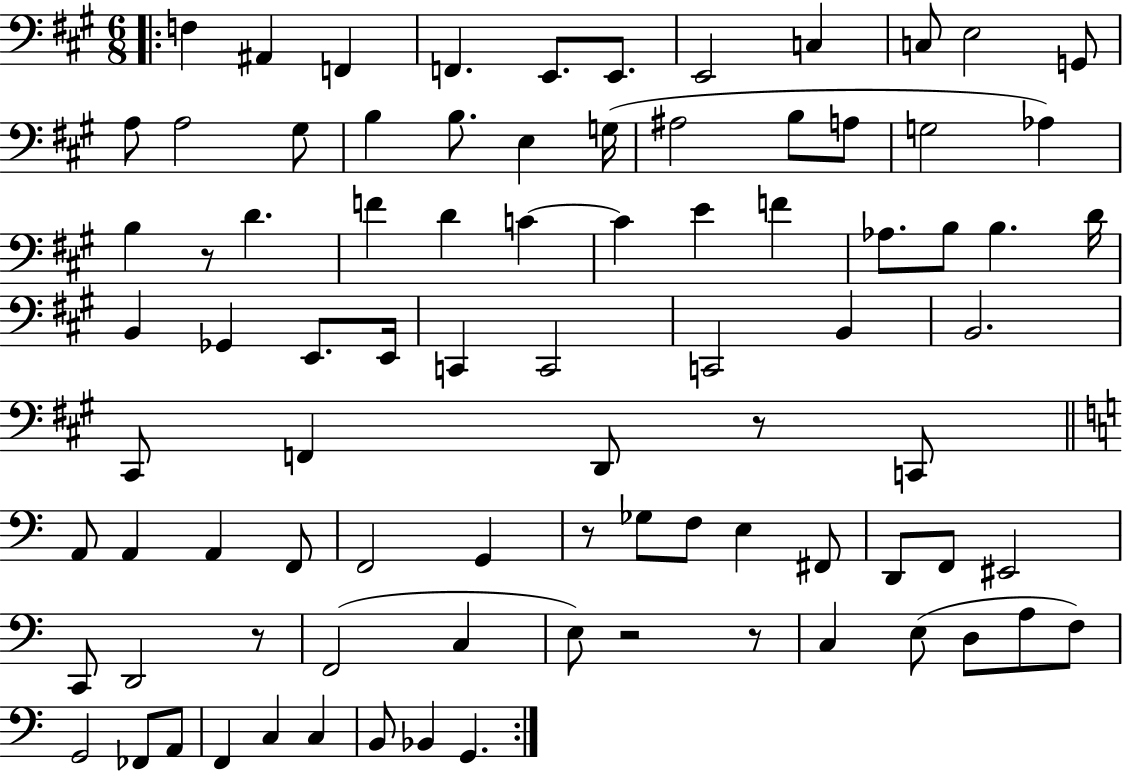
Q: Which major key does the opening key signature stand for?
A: A major